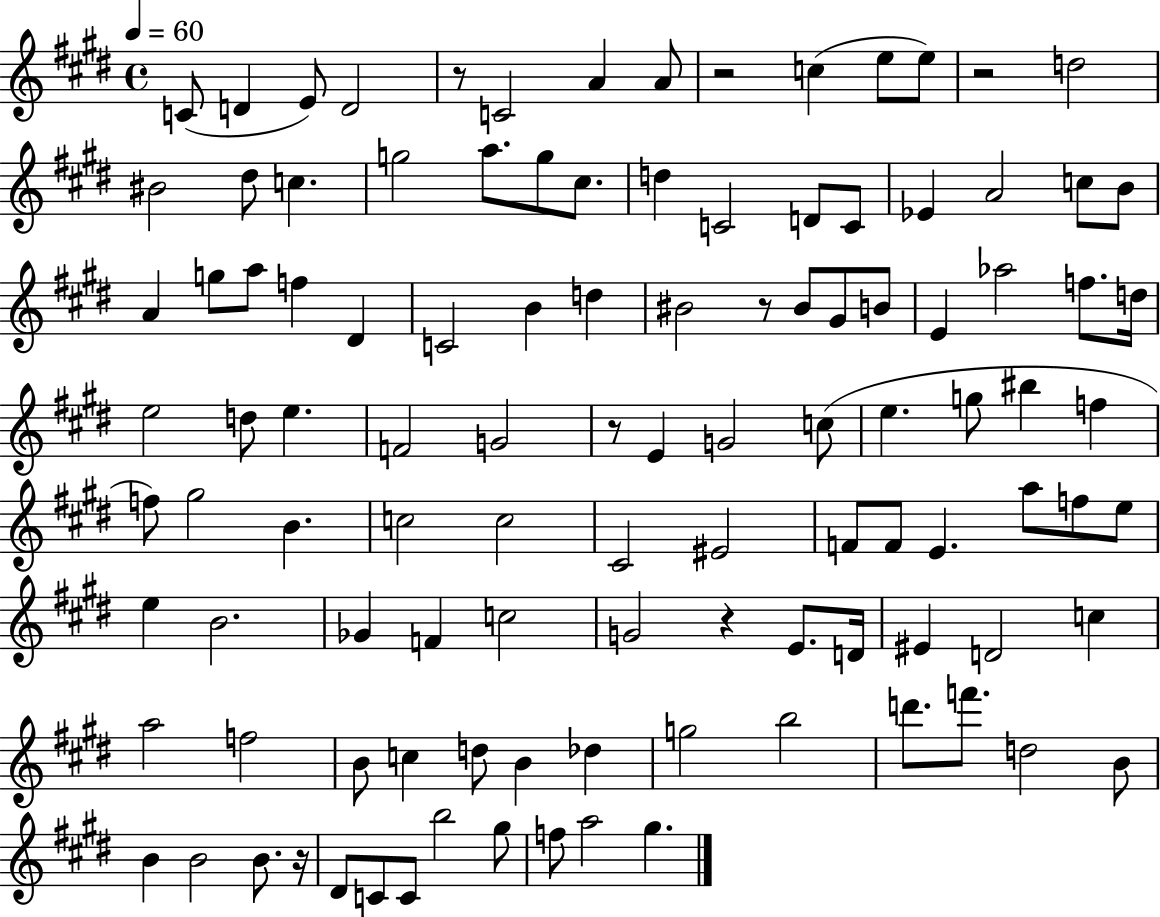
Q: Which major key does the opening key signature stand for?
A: E major